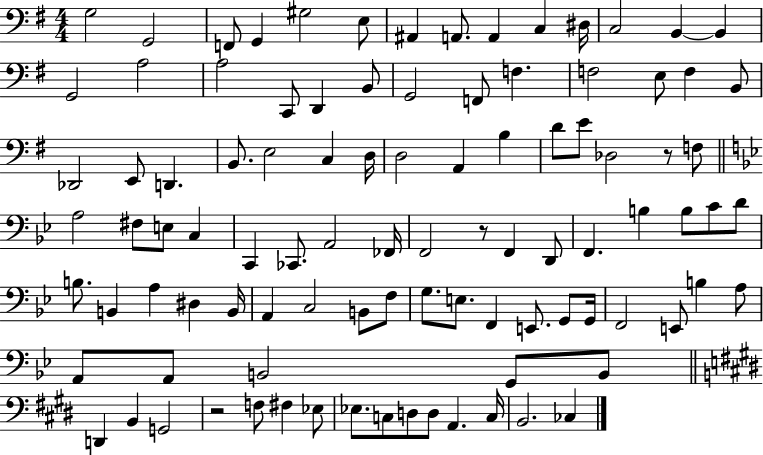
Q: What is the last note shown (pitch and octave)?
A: Cb3